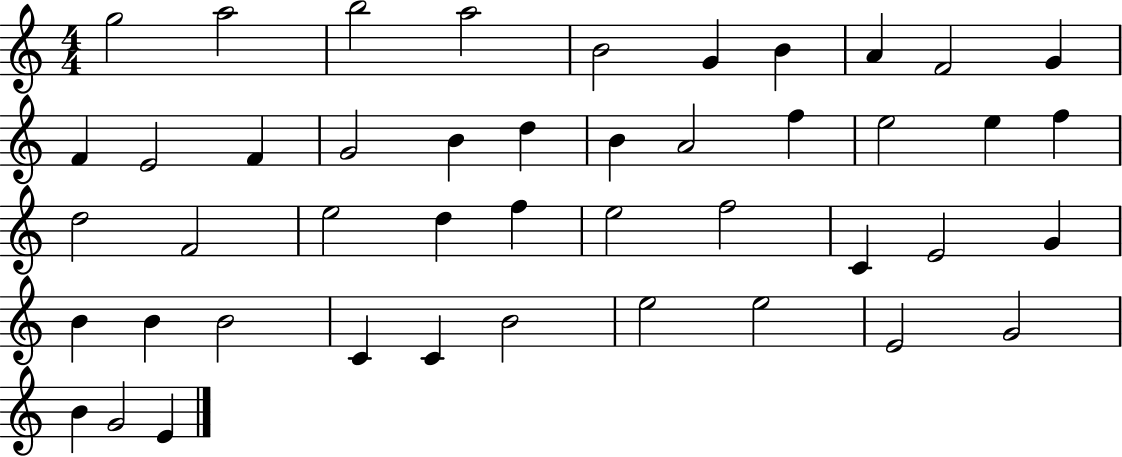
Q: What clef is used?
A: treble